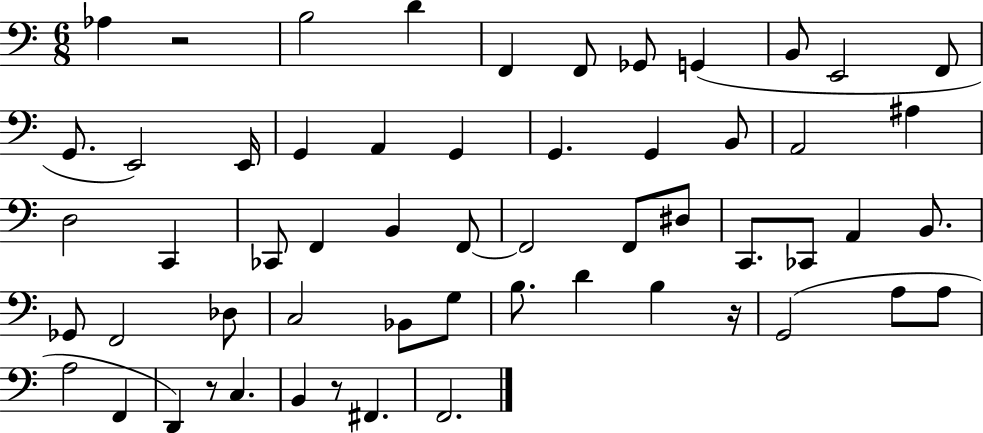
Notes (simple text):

Ab3/q R/h B3/h D4/q F2/q F2/e Gb2/e G2/q B2/e E2/h F2/e G2/e. E2/h E2/s G2/q A2/q G2/q G2/q. G2/q B2/e A2/h A#3/q D3/h C2/q Cb2/e F2/q B2/q F2/e F2/h F2/e D#3/e C2/e. Cb2/e A2/q B2/e. Gb2/e F2/h Db3/e C3/h Bb2/e G3/e B3/e. D4/q B3/q R/s G2/h A3/e A3/e A3/h F2/q D2/q R/e C3/q. B2/q R/e F#2/q. F2/h.